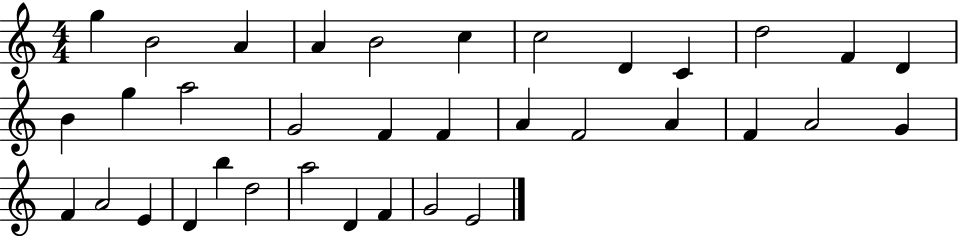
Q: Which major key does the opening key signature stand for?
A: C major